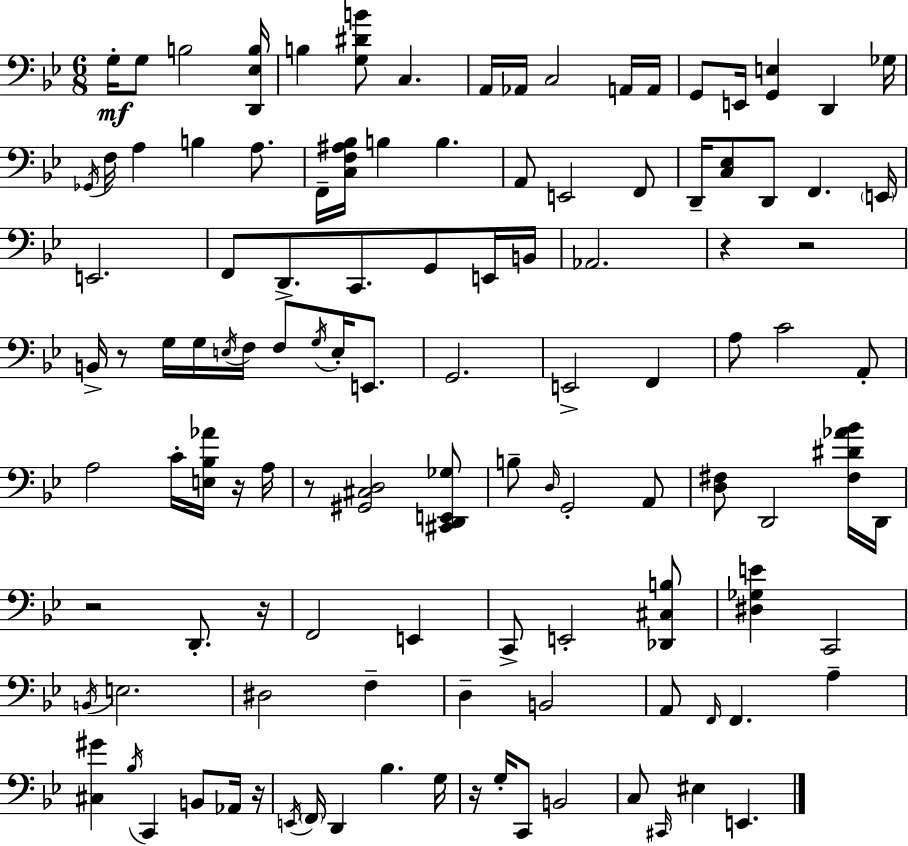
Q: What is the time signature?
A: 6/8